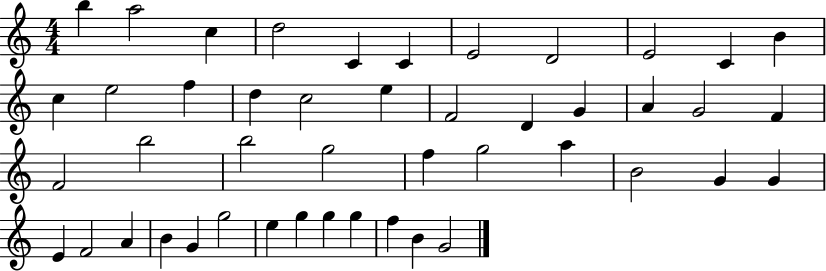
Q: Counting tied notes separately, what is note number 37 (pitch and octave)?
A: B4